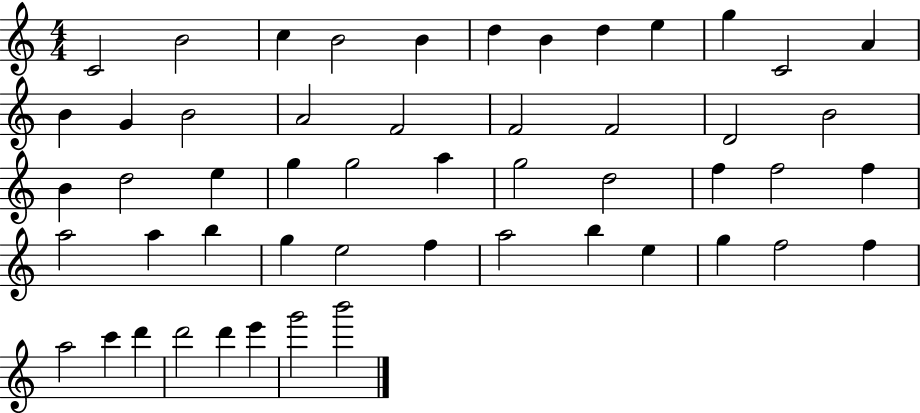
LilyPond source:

{
  \clef treble
  \numericTimeSignature
  \time 4/4
  \key c \major
  c'2 b'2 | c''4 b'2 b'4 | d''4 b'4 d''4 e''4 | g''4 c'2 a'4 | \break b'4 g'4 b'2 | a'2 f'2 | f'2 f'2 | d'2 b'2 | \break b'4 d''2 e''4 | g''4 g''2 a''4 | g''2 d''2 | f''4 f''2 f''4 | \break a''2 a''4 b''4 | g''4 e''2 f''4 | a''2 b''4 e''4 | g''4 f''2 f''4 | \break a''2 c'''4 d'''4 | d'''2 d'''4 e'''4 | g'''2 b'''2 | \bar "|."
}